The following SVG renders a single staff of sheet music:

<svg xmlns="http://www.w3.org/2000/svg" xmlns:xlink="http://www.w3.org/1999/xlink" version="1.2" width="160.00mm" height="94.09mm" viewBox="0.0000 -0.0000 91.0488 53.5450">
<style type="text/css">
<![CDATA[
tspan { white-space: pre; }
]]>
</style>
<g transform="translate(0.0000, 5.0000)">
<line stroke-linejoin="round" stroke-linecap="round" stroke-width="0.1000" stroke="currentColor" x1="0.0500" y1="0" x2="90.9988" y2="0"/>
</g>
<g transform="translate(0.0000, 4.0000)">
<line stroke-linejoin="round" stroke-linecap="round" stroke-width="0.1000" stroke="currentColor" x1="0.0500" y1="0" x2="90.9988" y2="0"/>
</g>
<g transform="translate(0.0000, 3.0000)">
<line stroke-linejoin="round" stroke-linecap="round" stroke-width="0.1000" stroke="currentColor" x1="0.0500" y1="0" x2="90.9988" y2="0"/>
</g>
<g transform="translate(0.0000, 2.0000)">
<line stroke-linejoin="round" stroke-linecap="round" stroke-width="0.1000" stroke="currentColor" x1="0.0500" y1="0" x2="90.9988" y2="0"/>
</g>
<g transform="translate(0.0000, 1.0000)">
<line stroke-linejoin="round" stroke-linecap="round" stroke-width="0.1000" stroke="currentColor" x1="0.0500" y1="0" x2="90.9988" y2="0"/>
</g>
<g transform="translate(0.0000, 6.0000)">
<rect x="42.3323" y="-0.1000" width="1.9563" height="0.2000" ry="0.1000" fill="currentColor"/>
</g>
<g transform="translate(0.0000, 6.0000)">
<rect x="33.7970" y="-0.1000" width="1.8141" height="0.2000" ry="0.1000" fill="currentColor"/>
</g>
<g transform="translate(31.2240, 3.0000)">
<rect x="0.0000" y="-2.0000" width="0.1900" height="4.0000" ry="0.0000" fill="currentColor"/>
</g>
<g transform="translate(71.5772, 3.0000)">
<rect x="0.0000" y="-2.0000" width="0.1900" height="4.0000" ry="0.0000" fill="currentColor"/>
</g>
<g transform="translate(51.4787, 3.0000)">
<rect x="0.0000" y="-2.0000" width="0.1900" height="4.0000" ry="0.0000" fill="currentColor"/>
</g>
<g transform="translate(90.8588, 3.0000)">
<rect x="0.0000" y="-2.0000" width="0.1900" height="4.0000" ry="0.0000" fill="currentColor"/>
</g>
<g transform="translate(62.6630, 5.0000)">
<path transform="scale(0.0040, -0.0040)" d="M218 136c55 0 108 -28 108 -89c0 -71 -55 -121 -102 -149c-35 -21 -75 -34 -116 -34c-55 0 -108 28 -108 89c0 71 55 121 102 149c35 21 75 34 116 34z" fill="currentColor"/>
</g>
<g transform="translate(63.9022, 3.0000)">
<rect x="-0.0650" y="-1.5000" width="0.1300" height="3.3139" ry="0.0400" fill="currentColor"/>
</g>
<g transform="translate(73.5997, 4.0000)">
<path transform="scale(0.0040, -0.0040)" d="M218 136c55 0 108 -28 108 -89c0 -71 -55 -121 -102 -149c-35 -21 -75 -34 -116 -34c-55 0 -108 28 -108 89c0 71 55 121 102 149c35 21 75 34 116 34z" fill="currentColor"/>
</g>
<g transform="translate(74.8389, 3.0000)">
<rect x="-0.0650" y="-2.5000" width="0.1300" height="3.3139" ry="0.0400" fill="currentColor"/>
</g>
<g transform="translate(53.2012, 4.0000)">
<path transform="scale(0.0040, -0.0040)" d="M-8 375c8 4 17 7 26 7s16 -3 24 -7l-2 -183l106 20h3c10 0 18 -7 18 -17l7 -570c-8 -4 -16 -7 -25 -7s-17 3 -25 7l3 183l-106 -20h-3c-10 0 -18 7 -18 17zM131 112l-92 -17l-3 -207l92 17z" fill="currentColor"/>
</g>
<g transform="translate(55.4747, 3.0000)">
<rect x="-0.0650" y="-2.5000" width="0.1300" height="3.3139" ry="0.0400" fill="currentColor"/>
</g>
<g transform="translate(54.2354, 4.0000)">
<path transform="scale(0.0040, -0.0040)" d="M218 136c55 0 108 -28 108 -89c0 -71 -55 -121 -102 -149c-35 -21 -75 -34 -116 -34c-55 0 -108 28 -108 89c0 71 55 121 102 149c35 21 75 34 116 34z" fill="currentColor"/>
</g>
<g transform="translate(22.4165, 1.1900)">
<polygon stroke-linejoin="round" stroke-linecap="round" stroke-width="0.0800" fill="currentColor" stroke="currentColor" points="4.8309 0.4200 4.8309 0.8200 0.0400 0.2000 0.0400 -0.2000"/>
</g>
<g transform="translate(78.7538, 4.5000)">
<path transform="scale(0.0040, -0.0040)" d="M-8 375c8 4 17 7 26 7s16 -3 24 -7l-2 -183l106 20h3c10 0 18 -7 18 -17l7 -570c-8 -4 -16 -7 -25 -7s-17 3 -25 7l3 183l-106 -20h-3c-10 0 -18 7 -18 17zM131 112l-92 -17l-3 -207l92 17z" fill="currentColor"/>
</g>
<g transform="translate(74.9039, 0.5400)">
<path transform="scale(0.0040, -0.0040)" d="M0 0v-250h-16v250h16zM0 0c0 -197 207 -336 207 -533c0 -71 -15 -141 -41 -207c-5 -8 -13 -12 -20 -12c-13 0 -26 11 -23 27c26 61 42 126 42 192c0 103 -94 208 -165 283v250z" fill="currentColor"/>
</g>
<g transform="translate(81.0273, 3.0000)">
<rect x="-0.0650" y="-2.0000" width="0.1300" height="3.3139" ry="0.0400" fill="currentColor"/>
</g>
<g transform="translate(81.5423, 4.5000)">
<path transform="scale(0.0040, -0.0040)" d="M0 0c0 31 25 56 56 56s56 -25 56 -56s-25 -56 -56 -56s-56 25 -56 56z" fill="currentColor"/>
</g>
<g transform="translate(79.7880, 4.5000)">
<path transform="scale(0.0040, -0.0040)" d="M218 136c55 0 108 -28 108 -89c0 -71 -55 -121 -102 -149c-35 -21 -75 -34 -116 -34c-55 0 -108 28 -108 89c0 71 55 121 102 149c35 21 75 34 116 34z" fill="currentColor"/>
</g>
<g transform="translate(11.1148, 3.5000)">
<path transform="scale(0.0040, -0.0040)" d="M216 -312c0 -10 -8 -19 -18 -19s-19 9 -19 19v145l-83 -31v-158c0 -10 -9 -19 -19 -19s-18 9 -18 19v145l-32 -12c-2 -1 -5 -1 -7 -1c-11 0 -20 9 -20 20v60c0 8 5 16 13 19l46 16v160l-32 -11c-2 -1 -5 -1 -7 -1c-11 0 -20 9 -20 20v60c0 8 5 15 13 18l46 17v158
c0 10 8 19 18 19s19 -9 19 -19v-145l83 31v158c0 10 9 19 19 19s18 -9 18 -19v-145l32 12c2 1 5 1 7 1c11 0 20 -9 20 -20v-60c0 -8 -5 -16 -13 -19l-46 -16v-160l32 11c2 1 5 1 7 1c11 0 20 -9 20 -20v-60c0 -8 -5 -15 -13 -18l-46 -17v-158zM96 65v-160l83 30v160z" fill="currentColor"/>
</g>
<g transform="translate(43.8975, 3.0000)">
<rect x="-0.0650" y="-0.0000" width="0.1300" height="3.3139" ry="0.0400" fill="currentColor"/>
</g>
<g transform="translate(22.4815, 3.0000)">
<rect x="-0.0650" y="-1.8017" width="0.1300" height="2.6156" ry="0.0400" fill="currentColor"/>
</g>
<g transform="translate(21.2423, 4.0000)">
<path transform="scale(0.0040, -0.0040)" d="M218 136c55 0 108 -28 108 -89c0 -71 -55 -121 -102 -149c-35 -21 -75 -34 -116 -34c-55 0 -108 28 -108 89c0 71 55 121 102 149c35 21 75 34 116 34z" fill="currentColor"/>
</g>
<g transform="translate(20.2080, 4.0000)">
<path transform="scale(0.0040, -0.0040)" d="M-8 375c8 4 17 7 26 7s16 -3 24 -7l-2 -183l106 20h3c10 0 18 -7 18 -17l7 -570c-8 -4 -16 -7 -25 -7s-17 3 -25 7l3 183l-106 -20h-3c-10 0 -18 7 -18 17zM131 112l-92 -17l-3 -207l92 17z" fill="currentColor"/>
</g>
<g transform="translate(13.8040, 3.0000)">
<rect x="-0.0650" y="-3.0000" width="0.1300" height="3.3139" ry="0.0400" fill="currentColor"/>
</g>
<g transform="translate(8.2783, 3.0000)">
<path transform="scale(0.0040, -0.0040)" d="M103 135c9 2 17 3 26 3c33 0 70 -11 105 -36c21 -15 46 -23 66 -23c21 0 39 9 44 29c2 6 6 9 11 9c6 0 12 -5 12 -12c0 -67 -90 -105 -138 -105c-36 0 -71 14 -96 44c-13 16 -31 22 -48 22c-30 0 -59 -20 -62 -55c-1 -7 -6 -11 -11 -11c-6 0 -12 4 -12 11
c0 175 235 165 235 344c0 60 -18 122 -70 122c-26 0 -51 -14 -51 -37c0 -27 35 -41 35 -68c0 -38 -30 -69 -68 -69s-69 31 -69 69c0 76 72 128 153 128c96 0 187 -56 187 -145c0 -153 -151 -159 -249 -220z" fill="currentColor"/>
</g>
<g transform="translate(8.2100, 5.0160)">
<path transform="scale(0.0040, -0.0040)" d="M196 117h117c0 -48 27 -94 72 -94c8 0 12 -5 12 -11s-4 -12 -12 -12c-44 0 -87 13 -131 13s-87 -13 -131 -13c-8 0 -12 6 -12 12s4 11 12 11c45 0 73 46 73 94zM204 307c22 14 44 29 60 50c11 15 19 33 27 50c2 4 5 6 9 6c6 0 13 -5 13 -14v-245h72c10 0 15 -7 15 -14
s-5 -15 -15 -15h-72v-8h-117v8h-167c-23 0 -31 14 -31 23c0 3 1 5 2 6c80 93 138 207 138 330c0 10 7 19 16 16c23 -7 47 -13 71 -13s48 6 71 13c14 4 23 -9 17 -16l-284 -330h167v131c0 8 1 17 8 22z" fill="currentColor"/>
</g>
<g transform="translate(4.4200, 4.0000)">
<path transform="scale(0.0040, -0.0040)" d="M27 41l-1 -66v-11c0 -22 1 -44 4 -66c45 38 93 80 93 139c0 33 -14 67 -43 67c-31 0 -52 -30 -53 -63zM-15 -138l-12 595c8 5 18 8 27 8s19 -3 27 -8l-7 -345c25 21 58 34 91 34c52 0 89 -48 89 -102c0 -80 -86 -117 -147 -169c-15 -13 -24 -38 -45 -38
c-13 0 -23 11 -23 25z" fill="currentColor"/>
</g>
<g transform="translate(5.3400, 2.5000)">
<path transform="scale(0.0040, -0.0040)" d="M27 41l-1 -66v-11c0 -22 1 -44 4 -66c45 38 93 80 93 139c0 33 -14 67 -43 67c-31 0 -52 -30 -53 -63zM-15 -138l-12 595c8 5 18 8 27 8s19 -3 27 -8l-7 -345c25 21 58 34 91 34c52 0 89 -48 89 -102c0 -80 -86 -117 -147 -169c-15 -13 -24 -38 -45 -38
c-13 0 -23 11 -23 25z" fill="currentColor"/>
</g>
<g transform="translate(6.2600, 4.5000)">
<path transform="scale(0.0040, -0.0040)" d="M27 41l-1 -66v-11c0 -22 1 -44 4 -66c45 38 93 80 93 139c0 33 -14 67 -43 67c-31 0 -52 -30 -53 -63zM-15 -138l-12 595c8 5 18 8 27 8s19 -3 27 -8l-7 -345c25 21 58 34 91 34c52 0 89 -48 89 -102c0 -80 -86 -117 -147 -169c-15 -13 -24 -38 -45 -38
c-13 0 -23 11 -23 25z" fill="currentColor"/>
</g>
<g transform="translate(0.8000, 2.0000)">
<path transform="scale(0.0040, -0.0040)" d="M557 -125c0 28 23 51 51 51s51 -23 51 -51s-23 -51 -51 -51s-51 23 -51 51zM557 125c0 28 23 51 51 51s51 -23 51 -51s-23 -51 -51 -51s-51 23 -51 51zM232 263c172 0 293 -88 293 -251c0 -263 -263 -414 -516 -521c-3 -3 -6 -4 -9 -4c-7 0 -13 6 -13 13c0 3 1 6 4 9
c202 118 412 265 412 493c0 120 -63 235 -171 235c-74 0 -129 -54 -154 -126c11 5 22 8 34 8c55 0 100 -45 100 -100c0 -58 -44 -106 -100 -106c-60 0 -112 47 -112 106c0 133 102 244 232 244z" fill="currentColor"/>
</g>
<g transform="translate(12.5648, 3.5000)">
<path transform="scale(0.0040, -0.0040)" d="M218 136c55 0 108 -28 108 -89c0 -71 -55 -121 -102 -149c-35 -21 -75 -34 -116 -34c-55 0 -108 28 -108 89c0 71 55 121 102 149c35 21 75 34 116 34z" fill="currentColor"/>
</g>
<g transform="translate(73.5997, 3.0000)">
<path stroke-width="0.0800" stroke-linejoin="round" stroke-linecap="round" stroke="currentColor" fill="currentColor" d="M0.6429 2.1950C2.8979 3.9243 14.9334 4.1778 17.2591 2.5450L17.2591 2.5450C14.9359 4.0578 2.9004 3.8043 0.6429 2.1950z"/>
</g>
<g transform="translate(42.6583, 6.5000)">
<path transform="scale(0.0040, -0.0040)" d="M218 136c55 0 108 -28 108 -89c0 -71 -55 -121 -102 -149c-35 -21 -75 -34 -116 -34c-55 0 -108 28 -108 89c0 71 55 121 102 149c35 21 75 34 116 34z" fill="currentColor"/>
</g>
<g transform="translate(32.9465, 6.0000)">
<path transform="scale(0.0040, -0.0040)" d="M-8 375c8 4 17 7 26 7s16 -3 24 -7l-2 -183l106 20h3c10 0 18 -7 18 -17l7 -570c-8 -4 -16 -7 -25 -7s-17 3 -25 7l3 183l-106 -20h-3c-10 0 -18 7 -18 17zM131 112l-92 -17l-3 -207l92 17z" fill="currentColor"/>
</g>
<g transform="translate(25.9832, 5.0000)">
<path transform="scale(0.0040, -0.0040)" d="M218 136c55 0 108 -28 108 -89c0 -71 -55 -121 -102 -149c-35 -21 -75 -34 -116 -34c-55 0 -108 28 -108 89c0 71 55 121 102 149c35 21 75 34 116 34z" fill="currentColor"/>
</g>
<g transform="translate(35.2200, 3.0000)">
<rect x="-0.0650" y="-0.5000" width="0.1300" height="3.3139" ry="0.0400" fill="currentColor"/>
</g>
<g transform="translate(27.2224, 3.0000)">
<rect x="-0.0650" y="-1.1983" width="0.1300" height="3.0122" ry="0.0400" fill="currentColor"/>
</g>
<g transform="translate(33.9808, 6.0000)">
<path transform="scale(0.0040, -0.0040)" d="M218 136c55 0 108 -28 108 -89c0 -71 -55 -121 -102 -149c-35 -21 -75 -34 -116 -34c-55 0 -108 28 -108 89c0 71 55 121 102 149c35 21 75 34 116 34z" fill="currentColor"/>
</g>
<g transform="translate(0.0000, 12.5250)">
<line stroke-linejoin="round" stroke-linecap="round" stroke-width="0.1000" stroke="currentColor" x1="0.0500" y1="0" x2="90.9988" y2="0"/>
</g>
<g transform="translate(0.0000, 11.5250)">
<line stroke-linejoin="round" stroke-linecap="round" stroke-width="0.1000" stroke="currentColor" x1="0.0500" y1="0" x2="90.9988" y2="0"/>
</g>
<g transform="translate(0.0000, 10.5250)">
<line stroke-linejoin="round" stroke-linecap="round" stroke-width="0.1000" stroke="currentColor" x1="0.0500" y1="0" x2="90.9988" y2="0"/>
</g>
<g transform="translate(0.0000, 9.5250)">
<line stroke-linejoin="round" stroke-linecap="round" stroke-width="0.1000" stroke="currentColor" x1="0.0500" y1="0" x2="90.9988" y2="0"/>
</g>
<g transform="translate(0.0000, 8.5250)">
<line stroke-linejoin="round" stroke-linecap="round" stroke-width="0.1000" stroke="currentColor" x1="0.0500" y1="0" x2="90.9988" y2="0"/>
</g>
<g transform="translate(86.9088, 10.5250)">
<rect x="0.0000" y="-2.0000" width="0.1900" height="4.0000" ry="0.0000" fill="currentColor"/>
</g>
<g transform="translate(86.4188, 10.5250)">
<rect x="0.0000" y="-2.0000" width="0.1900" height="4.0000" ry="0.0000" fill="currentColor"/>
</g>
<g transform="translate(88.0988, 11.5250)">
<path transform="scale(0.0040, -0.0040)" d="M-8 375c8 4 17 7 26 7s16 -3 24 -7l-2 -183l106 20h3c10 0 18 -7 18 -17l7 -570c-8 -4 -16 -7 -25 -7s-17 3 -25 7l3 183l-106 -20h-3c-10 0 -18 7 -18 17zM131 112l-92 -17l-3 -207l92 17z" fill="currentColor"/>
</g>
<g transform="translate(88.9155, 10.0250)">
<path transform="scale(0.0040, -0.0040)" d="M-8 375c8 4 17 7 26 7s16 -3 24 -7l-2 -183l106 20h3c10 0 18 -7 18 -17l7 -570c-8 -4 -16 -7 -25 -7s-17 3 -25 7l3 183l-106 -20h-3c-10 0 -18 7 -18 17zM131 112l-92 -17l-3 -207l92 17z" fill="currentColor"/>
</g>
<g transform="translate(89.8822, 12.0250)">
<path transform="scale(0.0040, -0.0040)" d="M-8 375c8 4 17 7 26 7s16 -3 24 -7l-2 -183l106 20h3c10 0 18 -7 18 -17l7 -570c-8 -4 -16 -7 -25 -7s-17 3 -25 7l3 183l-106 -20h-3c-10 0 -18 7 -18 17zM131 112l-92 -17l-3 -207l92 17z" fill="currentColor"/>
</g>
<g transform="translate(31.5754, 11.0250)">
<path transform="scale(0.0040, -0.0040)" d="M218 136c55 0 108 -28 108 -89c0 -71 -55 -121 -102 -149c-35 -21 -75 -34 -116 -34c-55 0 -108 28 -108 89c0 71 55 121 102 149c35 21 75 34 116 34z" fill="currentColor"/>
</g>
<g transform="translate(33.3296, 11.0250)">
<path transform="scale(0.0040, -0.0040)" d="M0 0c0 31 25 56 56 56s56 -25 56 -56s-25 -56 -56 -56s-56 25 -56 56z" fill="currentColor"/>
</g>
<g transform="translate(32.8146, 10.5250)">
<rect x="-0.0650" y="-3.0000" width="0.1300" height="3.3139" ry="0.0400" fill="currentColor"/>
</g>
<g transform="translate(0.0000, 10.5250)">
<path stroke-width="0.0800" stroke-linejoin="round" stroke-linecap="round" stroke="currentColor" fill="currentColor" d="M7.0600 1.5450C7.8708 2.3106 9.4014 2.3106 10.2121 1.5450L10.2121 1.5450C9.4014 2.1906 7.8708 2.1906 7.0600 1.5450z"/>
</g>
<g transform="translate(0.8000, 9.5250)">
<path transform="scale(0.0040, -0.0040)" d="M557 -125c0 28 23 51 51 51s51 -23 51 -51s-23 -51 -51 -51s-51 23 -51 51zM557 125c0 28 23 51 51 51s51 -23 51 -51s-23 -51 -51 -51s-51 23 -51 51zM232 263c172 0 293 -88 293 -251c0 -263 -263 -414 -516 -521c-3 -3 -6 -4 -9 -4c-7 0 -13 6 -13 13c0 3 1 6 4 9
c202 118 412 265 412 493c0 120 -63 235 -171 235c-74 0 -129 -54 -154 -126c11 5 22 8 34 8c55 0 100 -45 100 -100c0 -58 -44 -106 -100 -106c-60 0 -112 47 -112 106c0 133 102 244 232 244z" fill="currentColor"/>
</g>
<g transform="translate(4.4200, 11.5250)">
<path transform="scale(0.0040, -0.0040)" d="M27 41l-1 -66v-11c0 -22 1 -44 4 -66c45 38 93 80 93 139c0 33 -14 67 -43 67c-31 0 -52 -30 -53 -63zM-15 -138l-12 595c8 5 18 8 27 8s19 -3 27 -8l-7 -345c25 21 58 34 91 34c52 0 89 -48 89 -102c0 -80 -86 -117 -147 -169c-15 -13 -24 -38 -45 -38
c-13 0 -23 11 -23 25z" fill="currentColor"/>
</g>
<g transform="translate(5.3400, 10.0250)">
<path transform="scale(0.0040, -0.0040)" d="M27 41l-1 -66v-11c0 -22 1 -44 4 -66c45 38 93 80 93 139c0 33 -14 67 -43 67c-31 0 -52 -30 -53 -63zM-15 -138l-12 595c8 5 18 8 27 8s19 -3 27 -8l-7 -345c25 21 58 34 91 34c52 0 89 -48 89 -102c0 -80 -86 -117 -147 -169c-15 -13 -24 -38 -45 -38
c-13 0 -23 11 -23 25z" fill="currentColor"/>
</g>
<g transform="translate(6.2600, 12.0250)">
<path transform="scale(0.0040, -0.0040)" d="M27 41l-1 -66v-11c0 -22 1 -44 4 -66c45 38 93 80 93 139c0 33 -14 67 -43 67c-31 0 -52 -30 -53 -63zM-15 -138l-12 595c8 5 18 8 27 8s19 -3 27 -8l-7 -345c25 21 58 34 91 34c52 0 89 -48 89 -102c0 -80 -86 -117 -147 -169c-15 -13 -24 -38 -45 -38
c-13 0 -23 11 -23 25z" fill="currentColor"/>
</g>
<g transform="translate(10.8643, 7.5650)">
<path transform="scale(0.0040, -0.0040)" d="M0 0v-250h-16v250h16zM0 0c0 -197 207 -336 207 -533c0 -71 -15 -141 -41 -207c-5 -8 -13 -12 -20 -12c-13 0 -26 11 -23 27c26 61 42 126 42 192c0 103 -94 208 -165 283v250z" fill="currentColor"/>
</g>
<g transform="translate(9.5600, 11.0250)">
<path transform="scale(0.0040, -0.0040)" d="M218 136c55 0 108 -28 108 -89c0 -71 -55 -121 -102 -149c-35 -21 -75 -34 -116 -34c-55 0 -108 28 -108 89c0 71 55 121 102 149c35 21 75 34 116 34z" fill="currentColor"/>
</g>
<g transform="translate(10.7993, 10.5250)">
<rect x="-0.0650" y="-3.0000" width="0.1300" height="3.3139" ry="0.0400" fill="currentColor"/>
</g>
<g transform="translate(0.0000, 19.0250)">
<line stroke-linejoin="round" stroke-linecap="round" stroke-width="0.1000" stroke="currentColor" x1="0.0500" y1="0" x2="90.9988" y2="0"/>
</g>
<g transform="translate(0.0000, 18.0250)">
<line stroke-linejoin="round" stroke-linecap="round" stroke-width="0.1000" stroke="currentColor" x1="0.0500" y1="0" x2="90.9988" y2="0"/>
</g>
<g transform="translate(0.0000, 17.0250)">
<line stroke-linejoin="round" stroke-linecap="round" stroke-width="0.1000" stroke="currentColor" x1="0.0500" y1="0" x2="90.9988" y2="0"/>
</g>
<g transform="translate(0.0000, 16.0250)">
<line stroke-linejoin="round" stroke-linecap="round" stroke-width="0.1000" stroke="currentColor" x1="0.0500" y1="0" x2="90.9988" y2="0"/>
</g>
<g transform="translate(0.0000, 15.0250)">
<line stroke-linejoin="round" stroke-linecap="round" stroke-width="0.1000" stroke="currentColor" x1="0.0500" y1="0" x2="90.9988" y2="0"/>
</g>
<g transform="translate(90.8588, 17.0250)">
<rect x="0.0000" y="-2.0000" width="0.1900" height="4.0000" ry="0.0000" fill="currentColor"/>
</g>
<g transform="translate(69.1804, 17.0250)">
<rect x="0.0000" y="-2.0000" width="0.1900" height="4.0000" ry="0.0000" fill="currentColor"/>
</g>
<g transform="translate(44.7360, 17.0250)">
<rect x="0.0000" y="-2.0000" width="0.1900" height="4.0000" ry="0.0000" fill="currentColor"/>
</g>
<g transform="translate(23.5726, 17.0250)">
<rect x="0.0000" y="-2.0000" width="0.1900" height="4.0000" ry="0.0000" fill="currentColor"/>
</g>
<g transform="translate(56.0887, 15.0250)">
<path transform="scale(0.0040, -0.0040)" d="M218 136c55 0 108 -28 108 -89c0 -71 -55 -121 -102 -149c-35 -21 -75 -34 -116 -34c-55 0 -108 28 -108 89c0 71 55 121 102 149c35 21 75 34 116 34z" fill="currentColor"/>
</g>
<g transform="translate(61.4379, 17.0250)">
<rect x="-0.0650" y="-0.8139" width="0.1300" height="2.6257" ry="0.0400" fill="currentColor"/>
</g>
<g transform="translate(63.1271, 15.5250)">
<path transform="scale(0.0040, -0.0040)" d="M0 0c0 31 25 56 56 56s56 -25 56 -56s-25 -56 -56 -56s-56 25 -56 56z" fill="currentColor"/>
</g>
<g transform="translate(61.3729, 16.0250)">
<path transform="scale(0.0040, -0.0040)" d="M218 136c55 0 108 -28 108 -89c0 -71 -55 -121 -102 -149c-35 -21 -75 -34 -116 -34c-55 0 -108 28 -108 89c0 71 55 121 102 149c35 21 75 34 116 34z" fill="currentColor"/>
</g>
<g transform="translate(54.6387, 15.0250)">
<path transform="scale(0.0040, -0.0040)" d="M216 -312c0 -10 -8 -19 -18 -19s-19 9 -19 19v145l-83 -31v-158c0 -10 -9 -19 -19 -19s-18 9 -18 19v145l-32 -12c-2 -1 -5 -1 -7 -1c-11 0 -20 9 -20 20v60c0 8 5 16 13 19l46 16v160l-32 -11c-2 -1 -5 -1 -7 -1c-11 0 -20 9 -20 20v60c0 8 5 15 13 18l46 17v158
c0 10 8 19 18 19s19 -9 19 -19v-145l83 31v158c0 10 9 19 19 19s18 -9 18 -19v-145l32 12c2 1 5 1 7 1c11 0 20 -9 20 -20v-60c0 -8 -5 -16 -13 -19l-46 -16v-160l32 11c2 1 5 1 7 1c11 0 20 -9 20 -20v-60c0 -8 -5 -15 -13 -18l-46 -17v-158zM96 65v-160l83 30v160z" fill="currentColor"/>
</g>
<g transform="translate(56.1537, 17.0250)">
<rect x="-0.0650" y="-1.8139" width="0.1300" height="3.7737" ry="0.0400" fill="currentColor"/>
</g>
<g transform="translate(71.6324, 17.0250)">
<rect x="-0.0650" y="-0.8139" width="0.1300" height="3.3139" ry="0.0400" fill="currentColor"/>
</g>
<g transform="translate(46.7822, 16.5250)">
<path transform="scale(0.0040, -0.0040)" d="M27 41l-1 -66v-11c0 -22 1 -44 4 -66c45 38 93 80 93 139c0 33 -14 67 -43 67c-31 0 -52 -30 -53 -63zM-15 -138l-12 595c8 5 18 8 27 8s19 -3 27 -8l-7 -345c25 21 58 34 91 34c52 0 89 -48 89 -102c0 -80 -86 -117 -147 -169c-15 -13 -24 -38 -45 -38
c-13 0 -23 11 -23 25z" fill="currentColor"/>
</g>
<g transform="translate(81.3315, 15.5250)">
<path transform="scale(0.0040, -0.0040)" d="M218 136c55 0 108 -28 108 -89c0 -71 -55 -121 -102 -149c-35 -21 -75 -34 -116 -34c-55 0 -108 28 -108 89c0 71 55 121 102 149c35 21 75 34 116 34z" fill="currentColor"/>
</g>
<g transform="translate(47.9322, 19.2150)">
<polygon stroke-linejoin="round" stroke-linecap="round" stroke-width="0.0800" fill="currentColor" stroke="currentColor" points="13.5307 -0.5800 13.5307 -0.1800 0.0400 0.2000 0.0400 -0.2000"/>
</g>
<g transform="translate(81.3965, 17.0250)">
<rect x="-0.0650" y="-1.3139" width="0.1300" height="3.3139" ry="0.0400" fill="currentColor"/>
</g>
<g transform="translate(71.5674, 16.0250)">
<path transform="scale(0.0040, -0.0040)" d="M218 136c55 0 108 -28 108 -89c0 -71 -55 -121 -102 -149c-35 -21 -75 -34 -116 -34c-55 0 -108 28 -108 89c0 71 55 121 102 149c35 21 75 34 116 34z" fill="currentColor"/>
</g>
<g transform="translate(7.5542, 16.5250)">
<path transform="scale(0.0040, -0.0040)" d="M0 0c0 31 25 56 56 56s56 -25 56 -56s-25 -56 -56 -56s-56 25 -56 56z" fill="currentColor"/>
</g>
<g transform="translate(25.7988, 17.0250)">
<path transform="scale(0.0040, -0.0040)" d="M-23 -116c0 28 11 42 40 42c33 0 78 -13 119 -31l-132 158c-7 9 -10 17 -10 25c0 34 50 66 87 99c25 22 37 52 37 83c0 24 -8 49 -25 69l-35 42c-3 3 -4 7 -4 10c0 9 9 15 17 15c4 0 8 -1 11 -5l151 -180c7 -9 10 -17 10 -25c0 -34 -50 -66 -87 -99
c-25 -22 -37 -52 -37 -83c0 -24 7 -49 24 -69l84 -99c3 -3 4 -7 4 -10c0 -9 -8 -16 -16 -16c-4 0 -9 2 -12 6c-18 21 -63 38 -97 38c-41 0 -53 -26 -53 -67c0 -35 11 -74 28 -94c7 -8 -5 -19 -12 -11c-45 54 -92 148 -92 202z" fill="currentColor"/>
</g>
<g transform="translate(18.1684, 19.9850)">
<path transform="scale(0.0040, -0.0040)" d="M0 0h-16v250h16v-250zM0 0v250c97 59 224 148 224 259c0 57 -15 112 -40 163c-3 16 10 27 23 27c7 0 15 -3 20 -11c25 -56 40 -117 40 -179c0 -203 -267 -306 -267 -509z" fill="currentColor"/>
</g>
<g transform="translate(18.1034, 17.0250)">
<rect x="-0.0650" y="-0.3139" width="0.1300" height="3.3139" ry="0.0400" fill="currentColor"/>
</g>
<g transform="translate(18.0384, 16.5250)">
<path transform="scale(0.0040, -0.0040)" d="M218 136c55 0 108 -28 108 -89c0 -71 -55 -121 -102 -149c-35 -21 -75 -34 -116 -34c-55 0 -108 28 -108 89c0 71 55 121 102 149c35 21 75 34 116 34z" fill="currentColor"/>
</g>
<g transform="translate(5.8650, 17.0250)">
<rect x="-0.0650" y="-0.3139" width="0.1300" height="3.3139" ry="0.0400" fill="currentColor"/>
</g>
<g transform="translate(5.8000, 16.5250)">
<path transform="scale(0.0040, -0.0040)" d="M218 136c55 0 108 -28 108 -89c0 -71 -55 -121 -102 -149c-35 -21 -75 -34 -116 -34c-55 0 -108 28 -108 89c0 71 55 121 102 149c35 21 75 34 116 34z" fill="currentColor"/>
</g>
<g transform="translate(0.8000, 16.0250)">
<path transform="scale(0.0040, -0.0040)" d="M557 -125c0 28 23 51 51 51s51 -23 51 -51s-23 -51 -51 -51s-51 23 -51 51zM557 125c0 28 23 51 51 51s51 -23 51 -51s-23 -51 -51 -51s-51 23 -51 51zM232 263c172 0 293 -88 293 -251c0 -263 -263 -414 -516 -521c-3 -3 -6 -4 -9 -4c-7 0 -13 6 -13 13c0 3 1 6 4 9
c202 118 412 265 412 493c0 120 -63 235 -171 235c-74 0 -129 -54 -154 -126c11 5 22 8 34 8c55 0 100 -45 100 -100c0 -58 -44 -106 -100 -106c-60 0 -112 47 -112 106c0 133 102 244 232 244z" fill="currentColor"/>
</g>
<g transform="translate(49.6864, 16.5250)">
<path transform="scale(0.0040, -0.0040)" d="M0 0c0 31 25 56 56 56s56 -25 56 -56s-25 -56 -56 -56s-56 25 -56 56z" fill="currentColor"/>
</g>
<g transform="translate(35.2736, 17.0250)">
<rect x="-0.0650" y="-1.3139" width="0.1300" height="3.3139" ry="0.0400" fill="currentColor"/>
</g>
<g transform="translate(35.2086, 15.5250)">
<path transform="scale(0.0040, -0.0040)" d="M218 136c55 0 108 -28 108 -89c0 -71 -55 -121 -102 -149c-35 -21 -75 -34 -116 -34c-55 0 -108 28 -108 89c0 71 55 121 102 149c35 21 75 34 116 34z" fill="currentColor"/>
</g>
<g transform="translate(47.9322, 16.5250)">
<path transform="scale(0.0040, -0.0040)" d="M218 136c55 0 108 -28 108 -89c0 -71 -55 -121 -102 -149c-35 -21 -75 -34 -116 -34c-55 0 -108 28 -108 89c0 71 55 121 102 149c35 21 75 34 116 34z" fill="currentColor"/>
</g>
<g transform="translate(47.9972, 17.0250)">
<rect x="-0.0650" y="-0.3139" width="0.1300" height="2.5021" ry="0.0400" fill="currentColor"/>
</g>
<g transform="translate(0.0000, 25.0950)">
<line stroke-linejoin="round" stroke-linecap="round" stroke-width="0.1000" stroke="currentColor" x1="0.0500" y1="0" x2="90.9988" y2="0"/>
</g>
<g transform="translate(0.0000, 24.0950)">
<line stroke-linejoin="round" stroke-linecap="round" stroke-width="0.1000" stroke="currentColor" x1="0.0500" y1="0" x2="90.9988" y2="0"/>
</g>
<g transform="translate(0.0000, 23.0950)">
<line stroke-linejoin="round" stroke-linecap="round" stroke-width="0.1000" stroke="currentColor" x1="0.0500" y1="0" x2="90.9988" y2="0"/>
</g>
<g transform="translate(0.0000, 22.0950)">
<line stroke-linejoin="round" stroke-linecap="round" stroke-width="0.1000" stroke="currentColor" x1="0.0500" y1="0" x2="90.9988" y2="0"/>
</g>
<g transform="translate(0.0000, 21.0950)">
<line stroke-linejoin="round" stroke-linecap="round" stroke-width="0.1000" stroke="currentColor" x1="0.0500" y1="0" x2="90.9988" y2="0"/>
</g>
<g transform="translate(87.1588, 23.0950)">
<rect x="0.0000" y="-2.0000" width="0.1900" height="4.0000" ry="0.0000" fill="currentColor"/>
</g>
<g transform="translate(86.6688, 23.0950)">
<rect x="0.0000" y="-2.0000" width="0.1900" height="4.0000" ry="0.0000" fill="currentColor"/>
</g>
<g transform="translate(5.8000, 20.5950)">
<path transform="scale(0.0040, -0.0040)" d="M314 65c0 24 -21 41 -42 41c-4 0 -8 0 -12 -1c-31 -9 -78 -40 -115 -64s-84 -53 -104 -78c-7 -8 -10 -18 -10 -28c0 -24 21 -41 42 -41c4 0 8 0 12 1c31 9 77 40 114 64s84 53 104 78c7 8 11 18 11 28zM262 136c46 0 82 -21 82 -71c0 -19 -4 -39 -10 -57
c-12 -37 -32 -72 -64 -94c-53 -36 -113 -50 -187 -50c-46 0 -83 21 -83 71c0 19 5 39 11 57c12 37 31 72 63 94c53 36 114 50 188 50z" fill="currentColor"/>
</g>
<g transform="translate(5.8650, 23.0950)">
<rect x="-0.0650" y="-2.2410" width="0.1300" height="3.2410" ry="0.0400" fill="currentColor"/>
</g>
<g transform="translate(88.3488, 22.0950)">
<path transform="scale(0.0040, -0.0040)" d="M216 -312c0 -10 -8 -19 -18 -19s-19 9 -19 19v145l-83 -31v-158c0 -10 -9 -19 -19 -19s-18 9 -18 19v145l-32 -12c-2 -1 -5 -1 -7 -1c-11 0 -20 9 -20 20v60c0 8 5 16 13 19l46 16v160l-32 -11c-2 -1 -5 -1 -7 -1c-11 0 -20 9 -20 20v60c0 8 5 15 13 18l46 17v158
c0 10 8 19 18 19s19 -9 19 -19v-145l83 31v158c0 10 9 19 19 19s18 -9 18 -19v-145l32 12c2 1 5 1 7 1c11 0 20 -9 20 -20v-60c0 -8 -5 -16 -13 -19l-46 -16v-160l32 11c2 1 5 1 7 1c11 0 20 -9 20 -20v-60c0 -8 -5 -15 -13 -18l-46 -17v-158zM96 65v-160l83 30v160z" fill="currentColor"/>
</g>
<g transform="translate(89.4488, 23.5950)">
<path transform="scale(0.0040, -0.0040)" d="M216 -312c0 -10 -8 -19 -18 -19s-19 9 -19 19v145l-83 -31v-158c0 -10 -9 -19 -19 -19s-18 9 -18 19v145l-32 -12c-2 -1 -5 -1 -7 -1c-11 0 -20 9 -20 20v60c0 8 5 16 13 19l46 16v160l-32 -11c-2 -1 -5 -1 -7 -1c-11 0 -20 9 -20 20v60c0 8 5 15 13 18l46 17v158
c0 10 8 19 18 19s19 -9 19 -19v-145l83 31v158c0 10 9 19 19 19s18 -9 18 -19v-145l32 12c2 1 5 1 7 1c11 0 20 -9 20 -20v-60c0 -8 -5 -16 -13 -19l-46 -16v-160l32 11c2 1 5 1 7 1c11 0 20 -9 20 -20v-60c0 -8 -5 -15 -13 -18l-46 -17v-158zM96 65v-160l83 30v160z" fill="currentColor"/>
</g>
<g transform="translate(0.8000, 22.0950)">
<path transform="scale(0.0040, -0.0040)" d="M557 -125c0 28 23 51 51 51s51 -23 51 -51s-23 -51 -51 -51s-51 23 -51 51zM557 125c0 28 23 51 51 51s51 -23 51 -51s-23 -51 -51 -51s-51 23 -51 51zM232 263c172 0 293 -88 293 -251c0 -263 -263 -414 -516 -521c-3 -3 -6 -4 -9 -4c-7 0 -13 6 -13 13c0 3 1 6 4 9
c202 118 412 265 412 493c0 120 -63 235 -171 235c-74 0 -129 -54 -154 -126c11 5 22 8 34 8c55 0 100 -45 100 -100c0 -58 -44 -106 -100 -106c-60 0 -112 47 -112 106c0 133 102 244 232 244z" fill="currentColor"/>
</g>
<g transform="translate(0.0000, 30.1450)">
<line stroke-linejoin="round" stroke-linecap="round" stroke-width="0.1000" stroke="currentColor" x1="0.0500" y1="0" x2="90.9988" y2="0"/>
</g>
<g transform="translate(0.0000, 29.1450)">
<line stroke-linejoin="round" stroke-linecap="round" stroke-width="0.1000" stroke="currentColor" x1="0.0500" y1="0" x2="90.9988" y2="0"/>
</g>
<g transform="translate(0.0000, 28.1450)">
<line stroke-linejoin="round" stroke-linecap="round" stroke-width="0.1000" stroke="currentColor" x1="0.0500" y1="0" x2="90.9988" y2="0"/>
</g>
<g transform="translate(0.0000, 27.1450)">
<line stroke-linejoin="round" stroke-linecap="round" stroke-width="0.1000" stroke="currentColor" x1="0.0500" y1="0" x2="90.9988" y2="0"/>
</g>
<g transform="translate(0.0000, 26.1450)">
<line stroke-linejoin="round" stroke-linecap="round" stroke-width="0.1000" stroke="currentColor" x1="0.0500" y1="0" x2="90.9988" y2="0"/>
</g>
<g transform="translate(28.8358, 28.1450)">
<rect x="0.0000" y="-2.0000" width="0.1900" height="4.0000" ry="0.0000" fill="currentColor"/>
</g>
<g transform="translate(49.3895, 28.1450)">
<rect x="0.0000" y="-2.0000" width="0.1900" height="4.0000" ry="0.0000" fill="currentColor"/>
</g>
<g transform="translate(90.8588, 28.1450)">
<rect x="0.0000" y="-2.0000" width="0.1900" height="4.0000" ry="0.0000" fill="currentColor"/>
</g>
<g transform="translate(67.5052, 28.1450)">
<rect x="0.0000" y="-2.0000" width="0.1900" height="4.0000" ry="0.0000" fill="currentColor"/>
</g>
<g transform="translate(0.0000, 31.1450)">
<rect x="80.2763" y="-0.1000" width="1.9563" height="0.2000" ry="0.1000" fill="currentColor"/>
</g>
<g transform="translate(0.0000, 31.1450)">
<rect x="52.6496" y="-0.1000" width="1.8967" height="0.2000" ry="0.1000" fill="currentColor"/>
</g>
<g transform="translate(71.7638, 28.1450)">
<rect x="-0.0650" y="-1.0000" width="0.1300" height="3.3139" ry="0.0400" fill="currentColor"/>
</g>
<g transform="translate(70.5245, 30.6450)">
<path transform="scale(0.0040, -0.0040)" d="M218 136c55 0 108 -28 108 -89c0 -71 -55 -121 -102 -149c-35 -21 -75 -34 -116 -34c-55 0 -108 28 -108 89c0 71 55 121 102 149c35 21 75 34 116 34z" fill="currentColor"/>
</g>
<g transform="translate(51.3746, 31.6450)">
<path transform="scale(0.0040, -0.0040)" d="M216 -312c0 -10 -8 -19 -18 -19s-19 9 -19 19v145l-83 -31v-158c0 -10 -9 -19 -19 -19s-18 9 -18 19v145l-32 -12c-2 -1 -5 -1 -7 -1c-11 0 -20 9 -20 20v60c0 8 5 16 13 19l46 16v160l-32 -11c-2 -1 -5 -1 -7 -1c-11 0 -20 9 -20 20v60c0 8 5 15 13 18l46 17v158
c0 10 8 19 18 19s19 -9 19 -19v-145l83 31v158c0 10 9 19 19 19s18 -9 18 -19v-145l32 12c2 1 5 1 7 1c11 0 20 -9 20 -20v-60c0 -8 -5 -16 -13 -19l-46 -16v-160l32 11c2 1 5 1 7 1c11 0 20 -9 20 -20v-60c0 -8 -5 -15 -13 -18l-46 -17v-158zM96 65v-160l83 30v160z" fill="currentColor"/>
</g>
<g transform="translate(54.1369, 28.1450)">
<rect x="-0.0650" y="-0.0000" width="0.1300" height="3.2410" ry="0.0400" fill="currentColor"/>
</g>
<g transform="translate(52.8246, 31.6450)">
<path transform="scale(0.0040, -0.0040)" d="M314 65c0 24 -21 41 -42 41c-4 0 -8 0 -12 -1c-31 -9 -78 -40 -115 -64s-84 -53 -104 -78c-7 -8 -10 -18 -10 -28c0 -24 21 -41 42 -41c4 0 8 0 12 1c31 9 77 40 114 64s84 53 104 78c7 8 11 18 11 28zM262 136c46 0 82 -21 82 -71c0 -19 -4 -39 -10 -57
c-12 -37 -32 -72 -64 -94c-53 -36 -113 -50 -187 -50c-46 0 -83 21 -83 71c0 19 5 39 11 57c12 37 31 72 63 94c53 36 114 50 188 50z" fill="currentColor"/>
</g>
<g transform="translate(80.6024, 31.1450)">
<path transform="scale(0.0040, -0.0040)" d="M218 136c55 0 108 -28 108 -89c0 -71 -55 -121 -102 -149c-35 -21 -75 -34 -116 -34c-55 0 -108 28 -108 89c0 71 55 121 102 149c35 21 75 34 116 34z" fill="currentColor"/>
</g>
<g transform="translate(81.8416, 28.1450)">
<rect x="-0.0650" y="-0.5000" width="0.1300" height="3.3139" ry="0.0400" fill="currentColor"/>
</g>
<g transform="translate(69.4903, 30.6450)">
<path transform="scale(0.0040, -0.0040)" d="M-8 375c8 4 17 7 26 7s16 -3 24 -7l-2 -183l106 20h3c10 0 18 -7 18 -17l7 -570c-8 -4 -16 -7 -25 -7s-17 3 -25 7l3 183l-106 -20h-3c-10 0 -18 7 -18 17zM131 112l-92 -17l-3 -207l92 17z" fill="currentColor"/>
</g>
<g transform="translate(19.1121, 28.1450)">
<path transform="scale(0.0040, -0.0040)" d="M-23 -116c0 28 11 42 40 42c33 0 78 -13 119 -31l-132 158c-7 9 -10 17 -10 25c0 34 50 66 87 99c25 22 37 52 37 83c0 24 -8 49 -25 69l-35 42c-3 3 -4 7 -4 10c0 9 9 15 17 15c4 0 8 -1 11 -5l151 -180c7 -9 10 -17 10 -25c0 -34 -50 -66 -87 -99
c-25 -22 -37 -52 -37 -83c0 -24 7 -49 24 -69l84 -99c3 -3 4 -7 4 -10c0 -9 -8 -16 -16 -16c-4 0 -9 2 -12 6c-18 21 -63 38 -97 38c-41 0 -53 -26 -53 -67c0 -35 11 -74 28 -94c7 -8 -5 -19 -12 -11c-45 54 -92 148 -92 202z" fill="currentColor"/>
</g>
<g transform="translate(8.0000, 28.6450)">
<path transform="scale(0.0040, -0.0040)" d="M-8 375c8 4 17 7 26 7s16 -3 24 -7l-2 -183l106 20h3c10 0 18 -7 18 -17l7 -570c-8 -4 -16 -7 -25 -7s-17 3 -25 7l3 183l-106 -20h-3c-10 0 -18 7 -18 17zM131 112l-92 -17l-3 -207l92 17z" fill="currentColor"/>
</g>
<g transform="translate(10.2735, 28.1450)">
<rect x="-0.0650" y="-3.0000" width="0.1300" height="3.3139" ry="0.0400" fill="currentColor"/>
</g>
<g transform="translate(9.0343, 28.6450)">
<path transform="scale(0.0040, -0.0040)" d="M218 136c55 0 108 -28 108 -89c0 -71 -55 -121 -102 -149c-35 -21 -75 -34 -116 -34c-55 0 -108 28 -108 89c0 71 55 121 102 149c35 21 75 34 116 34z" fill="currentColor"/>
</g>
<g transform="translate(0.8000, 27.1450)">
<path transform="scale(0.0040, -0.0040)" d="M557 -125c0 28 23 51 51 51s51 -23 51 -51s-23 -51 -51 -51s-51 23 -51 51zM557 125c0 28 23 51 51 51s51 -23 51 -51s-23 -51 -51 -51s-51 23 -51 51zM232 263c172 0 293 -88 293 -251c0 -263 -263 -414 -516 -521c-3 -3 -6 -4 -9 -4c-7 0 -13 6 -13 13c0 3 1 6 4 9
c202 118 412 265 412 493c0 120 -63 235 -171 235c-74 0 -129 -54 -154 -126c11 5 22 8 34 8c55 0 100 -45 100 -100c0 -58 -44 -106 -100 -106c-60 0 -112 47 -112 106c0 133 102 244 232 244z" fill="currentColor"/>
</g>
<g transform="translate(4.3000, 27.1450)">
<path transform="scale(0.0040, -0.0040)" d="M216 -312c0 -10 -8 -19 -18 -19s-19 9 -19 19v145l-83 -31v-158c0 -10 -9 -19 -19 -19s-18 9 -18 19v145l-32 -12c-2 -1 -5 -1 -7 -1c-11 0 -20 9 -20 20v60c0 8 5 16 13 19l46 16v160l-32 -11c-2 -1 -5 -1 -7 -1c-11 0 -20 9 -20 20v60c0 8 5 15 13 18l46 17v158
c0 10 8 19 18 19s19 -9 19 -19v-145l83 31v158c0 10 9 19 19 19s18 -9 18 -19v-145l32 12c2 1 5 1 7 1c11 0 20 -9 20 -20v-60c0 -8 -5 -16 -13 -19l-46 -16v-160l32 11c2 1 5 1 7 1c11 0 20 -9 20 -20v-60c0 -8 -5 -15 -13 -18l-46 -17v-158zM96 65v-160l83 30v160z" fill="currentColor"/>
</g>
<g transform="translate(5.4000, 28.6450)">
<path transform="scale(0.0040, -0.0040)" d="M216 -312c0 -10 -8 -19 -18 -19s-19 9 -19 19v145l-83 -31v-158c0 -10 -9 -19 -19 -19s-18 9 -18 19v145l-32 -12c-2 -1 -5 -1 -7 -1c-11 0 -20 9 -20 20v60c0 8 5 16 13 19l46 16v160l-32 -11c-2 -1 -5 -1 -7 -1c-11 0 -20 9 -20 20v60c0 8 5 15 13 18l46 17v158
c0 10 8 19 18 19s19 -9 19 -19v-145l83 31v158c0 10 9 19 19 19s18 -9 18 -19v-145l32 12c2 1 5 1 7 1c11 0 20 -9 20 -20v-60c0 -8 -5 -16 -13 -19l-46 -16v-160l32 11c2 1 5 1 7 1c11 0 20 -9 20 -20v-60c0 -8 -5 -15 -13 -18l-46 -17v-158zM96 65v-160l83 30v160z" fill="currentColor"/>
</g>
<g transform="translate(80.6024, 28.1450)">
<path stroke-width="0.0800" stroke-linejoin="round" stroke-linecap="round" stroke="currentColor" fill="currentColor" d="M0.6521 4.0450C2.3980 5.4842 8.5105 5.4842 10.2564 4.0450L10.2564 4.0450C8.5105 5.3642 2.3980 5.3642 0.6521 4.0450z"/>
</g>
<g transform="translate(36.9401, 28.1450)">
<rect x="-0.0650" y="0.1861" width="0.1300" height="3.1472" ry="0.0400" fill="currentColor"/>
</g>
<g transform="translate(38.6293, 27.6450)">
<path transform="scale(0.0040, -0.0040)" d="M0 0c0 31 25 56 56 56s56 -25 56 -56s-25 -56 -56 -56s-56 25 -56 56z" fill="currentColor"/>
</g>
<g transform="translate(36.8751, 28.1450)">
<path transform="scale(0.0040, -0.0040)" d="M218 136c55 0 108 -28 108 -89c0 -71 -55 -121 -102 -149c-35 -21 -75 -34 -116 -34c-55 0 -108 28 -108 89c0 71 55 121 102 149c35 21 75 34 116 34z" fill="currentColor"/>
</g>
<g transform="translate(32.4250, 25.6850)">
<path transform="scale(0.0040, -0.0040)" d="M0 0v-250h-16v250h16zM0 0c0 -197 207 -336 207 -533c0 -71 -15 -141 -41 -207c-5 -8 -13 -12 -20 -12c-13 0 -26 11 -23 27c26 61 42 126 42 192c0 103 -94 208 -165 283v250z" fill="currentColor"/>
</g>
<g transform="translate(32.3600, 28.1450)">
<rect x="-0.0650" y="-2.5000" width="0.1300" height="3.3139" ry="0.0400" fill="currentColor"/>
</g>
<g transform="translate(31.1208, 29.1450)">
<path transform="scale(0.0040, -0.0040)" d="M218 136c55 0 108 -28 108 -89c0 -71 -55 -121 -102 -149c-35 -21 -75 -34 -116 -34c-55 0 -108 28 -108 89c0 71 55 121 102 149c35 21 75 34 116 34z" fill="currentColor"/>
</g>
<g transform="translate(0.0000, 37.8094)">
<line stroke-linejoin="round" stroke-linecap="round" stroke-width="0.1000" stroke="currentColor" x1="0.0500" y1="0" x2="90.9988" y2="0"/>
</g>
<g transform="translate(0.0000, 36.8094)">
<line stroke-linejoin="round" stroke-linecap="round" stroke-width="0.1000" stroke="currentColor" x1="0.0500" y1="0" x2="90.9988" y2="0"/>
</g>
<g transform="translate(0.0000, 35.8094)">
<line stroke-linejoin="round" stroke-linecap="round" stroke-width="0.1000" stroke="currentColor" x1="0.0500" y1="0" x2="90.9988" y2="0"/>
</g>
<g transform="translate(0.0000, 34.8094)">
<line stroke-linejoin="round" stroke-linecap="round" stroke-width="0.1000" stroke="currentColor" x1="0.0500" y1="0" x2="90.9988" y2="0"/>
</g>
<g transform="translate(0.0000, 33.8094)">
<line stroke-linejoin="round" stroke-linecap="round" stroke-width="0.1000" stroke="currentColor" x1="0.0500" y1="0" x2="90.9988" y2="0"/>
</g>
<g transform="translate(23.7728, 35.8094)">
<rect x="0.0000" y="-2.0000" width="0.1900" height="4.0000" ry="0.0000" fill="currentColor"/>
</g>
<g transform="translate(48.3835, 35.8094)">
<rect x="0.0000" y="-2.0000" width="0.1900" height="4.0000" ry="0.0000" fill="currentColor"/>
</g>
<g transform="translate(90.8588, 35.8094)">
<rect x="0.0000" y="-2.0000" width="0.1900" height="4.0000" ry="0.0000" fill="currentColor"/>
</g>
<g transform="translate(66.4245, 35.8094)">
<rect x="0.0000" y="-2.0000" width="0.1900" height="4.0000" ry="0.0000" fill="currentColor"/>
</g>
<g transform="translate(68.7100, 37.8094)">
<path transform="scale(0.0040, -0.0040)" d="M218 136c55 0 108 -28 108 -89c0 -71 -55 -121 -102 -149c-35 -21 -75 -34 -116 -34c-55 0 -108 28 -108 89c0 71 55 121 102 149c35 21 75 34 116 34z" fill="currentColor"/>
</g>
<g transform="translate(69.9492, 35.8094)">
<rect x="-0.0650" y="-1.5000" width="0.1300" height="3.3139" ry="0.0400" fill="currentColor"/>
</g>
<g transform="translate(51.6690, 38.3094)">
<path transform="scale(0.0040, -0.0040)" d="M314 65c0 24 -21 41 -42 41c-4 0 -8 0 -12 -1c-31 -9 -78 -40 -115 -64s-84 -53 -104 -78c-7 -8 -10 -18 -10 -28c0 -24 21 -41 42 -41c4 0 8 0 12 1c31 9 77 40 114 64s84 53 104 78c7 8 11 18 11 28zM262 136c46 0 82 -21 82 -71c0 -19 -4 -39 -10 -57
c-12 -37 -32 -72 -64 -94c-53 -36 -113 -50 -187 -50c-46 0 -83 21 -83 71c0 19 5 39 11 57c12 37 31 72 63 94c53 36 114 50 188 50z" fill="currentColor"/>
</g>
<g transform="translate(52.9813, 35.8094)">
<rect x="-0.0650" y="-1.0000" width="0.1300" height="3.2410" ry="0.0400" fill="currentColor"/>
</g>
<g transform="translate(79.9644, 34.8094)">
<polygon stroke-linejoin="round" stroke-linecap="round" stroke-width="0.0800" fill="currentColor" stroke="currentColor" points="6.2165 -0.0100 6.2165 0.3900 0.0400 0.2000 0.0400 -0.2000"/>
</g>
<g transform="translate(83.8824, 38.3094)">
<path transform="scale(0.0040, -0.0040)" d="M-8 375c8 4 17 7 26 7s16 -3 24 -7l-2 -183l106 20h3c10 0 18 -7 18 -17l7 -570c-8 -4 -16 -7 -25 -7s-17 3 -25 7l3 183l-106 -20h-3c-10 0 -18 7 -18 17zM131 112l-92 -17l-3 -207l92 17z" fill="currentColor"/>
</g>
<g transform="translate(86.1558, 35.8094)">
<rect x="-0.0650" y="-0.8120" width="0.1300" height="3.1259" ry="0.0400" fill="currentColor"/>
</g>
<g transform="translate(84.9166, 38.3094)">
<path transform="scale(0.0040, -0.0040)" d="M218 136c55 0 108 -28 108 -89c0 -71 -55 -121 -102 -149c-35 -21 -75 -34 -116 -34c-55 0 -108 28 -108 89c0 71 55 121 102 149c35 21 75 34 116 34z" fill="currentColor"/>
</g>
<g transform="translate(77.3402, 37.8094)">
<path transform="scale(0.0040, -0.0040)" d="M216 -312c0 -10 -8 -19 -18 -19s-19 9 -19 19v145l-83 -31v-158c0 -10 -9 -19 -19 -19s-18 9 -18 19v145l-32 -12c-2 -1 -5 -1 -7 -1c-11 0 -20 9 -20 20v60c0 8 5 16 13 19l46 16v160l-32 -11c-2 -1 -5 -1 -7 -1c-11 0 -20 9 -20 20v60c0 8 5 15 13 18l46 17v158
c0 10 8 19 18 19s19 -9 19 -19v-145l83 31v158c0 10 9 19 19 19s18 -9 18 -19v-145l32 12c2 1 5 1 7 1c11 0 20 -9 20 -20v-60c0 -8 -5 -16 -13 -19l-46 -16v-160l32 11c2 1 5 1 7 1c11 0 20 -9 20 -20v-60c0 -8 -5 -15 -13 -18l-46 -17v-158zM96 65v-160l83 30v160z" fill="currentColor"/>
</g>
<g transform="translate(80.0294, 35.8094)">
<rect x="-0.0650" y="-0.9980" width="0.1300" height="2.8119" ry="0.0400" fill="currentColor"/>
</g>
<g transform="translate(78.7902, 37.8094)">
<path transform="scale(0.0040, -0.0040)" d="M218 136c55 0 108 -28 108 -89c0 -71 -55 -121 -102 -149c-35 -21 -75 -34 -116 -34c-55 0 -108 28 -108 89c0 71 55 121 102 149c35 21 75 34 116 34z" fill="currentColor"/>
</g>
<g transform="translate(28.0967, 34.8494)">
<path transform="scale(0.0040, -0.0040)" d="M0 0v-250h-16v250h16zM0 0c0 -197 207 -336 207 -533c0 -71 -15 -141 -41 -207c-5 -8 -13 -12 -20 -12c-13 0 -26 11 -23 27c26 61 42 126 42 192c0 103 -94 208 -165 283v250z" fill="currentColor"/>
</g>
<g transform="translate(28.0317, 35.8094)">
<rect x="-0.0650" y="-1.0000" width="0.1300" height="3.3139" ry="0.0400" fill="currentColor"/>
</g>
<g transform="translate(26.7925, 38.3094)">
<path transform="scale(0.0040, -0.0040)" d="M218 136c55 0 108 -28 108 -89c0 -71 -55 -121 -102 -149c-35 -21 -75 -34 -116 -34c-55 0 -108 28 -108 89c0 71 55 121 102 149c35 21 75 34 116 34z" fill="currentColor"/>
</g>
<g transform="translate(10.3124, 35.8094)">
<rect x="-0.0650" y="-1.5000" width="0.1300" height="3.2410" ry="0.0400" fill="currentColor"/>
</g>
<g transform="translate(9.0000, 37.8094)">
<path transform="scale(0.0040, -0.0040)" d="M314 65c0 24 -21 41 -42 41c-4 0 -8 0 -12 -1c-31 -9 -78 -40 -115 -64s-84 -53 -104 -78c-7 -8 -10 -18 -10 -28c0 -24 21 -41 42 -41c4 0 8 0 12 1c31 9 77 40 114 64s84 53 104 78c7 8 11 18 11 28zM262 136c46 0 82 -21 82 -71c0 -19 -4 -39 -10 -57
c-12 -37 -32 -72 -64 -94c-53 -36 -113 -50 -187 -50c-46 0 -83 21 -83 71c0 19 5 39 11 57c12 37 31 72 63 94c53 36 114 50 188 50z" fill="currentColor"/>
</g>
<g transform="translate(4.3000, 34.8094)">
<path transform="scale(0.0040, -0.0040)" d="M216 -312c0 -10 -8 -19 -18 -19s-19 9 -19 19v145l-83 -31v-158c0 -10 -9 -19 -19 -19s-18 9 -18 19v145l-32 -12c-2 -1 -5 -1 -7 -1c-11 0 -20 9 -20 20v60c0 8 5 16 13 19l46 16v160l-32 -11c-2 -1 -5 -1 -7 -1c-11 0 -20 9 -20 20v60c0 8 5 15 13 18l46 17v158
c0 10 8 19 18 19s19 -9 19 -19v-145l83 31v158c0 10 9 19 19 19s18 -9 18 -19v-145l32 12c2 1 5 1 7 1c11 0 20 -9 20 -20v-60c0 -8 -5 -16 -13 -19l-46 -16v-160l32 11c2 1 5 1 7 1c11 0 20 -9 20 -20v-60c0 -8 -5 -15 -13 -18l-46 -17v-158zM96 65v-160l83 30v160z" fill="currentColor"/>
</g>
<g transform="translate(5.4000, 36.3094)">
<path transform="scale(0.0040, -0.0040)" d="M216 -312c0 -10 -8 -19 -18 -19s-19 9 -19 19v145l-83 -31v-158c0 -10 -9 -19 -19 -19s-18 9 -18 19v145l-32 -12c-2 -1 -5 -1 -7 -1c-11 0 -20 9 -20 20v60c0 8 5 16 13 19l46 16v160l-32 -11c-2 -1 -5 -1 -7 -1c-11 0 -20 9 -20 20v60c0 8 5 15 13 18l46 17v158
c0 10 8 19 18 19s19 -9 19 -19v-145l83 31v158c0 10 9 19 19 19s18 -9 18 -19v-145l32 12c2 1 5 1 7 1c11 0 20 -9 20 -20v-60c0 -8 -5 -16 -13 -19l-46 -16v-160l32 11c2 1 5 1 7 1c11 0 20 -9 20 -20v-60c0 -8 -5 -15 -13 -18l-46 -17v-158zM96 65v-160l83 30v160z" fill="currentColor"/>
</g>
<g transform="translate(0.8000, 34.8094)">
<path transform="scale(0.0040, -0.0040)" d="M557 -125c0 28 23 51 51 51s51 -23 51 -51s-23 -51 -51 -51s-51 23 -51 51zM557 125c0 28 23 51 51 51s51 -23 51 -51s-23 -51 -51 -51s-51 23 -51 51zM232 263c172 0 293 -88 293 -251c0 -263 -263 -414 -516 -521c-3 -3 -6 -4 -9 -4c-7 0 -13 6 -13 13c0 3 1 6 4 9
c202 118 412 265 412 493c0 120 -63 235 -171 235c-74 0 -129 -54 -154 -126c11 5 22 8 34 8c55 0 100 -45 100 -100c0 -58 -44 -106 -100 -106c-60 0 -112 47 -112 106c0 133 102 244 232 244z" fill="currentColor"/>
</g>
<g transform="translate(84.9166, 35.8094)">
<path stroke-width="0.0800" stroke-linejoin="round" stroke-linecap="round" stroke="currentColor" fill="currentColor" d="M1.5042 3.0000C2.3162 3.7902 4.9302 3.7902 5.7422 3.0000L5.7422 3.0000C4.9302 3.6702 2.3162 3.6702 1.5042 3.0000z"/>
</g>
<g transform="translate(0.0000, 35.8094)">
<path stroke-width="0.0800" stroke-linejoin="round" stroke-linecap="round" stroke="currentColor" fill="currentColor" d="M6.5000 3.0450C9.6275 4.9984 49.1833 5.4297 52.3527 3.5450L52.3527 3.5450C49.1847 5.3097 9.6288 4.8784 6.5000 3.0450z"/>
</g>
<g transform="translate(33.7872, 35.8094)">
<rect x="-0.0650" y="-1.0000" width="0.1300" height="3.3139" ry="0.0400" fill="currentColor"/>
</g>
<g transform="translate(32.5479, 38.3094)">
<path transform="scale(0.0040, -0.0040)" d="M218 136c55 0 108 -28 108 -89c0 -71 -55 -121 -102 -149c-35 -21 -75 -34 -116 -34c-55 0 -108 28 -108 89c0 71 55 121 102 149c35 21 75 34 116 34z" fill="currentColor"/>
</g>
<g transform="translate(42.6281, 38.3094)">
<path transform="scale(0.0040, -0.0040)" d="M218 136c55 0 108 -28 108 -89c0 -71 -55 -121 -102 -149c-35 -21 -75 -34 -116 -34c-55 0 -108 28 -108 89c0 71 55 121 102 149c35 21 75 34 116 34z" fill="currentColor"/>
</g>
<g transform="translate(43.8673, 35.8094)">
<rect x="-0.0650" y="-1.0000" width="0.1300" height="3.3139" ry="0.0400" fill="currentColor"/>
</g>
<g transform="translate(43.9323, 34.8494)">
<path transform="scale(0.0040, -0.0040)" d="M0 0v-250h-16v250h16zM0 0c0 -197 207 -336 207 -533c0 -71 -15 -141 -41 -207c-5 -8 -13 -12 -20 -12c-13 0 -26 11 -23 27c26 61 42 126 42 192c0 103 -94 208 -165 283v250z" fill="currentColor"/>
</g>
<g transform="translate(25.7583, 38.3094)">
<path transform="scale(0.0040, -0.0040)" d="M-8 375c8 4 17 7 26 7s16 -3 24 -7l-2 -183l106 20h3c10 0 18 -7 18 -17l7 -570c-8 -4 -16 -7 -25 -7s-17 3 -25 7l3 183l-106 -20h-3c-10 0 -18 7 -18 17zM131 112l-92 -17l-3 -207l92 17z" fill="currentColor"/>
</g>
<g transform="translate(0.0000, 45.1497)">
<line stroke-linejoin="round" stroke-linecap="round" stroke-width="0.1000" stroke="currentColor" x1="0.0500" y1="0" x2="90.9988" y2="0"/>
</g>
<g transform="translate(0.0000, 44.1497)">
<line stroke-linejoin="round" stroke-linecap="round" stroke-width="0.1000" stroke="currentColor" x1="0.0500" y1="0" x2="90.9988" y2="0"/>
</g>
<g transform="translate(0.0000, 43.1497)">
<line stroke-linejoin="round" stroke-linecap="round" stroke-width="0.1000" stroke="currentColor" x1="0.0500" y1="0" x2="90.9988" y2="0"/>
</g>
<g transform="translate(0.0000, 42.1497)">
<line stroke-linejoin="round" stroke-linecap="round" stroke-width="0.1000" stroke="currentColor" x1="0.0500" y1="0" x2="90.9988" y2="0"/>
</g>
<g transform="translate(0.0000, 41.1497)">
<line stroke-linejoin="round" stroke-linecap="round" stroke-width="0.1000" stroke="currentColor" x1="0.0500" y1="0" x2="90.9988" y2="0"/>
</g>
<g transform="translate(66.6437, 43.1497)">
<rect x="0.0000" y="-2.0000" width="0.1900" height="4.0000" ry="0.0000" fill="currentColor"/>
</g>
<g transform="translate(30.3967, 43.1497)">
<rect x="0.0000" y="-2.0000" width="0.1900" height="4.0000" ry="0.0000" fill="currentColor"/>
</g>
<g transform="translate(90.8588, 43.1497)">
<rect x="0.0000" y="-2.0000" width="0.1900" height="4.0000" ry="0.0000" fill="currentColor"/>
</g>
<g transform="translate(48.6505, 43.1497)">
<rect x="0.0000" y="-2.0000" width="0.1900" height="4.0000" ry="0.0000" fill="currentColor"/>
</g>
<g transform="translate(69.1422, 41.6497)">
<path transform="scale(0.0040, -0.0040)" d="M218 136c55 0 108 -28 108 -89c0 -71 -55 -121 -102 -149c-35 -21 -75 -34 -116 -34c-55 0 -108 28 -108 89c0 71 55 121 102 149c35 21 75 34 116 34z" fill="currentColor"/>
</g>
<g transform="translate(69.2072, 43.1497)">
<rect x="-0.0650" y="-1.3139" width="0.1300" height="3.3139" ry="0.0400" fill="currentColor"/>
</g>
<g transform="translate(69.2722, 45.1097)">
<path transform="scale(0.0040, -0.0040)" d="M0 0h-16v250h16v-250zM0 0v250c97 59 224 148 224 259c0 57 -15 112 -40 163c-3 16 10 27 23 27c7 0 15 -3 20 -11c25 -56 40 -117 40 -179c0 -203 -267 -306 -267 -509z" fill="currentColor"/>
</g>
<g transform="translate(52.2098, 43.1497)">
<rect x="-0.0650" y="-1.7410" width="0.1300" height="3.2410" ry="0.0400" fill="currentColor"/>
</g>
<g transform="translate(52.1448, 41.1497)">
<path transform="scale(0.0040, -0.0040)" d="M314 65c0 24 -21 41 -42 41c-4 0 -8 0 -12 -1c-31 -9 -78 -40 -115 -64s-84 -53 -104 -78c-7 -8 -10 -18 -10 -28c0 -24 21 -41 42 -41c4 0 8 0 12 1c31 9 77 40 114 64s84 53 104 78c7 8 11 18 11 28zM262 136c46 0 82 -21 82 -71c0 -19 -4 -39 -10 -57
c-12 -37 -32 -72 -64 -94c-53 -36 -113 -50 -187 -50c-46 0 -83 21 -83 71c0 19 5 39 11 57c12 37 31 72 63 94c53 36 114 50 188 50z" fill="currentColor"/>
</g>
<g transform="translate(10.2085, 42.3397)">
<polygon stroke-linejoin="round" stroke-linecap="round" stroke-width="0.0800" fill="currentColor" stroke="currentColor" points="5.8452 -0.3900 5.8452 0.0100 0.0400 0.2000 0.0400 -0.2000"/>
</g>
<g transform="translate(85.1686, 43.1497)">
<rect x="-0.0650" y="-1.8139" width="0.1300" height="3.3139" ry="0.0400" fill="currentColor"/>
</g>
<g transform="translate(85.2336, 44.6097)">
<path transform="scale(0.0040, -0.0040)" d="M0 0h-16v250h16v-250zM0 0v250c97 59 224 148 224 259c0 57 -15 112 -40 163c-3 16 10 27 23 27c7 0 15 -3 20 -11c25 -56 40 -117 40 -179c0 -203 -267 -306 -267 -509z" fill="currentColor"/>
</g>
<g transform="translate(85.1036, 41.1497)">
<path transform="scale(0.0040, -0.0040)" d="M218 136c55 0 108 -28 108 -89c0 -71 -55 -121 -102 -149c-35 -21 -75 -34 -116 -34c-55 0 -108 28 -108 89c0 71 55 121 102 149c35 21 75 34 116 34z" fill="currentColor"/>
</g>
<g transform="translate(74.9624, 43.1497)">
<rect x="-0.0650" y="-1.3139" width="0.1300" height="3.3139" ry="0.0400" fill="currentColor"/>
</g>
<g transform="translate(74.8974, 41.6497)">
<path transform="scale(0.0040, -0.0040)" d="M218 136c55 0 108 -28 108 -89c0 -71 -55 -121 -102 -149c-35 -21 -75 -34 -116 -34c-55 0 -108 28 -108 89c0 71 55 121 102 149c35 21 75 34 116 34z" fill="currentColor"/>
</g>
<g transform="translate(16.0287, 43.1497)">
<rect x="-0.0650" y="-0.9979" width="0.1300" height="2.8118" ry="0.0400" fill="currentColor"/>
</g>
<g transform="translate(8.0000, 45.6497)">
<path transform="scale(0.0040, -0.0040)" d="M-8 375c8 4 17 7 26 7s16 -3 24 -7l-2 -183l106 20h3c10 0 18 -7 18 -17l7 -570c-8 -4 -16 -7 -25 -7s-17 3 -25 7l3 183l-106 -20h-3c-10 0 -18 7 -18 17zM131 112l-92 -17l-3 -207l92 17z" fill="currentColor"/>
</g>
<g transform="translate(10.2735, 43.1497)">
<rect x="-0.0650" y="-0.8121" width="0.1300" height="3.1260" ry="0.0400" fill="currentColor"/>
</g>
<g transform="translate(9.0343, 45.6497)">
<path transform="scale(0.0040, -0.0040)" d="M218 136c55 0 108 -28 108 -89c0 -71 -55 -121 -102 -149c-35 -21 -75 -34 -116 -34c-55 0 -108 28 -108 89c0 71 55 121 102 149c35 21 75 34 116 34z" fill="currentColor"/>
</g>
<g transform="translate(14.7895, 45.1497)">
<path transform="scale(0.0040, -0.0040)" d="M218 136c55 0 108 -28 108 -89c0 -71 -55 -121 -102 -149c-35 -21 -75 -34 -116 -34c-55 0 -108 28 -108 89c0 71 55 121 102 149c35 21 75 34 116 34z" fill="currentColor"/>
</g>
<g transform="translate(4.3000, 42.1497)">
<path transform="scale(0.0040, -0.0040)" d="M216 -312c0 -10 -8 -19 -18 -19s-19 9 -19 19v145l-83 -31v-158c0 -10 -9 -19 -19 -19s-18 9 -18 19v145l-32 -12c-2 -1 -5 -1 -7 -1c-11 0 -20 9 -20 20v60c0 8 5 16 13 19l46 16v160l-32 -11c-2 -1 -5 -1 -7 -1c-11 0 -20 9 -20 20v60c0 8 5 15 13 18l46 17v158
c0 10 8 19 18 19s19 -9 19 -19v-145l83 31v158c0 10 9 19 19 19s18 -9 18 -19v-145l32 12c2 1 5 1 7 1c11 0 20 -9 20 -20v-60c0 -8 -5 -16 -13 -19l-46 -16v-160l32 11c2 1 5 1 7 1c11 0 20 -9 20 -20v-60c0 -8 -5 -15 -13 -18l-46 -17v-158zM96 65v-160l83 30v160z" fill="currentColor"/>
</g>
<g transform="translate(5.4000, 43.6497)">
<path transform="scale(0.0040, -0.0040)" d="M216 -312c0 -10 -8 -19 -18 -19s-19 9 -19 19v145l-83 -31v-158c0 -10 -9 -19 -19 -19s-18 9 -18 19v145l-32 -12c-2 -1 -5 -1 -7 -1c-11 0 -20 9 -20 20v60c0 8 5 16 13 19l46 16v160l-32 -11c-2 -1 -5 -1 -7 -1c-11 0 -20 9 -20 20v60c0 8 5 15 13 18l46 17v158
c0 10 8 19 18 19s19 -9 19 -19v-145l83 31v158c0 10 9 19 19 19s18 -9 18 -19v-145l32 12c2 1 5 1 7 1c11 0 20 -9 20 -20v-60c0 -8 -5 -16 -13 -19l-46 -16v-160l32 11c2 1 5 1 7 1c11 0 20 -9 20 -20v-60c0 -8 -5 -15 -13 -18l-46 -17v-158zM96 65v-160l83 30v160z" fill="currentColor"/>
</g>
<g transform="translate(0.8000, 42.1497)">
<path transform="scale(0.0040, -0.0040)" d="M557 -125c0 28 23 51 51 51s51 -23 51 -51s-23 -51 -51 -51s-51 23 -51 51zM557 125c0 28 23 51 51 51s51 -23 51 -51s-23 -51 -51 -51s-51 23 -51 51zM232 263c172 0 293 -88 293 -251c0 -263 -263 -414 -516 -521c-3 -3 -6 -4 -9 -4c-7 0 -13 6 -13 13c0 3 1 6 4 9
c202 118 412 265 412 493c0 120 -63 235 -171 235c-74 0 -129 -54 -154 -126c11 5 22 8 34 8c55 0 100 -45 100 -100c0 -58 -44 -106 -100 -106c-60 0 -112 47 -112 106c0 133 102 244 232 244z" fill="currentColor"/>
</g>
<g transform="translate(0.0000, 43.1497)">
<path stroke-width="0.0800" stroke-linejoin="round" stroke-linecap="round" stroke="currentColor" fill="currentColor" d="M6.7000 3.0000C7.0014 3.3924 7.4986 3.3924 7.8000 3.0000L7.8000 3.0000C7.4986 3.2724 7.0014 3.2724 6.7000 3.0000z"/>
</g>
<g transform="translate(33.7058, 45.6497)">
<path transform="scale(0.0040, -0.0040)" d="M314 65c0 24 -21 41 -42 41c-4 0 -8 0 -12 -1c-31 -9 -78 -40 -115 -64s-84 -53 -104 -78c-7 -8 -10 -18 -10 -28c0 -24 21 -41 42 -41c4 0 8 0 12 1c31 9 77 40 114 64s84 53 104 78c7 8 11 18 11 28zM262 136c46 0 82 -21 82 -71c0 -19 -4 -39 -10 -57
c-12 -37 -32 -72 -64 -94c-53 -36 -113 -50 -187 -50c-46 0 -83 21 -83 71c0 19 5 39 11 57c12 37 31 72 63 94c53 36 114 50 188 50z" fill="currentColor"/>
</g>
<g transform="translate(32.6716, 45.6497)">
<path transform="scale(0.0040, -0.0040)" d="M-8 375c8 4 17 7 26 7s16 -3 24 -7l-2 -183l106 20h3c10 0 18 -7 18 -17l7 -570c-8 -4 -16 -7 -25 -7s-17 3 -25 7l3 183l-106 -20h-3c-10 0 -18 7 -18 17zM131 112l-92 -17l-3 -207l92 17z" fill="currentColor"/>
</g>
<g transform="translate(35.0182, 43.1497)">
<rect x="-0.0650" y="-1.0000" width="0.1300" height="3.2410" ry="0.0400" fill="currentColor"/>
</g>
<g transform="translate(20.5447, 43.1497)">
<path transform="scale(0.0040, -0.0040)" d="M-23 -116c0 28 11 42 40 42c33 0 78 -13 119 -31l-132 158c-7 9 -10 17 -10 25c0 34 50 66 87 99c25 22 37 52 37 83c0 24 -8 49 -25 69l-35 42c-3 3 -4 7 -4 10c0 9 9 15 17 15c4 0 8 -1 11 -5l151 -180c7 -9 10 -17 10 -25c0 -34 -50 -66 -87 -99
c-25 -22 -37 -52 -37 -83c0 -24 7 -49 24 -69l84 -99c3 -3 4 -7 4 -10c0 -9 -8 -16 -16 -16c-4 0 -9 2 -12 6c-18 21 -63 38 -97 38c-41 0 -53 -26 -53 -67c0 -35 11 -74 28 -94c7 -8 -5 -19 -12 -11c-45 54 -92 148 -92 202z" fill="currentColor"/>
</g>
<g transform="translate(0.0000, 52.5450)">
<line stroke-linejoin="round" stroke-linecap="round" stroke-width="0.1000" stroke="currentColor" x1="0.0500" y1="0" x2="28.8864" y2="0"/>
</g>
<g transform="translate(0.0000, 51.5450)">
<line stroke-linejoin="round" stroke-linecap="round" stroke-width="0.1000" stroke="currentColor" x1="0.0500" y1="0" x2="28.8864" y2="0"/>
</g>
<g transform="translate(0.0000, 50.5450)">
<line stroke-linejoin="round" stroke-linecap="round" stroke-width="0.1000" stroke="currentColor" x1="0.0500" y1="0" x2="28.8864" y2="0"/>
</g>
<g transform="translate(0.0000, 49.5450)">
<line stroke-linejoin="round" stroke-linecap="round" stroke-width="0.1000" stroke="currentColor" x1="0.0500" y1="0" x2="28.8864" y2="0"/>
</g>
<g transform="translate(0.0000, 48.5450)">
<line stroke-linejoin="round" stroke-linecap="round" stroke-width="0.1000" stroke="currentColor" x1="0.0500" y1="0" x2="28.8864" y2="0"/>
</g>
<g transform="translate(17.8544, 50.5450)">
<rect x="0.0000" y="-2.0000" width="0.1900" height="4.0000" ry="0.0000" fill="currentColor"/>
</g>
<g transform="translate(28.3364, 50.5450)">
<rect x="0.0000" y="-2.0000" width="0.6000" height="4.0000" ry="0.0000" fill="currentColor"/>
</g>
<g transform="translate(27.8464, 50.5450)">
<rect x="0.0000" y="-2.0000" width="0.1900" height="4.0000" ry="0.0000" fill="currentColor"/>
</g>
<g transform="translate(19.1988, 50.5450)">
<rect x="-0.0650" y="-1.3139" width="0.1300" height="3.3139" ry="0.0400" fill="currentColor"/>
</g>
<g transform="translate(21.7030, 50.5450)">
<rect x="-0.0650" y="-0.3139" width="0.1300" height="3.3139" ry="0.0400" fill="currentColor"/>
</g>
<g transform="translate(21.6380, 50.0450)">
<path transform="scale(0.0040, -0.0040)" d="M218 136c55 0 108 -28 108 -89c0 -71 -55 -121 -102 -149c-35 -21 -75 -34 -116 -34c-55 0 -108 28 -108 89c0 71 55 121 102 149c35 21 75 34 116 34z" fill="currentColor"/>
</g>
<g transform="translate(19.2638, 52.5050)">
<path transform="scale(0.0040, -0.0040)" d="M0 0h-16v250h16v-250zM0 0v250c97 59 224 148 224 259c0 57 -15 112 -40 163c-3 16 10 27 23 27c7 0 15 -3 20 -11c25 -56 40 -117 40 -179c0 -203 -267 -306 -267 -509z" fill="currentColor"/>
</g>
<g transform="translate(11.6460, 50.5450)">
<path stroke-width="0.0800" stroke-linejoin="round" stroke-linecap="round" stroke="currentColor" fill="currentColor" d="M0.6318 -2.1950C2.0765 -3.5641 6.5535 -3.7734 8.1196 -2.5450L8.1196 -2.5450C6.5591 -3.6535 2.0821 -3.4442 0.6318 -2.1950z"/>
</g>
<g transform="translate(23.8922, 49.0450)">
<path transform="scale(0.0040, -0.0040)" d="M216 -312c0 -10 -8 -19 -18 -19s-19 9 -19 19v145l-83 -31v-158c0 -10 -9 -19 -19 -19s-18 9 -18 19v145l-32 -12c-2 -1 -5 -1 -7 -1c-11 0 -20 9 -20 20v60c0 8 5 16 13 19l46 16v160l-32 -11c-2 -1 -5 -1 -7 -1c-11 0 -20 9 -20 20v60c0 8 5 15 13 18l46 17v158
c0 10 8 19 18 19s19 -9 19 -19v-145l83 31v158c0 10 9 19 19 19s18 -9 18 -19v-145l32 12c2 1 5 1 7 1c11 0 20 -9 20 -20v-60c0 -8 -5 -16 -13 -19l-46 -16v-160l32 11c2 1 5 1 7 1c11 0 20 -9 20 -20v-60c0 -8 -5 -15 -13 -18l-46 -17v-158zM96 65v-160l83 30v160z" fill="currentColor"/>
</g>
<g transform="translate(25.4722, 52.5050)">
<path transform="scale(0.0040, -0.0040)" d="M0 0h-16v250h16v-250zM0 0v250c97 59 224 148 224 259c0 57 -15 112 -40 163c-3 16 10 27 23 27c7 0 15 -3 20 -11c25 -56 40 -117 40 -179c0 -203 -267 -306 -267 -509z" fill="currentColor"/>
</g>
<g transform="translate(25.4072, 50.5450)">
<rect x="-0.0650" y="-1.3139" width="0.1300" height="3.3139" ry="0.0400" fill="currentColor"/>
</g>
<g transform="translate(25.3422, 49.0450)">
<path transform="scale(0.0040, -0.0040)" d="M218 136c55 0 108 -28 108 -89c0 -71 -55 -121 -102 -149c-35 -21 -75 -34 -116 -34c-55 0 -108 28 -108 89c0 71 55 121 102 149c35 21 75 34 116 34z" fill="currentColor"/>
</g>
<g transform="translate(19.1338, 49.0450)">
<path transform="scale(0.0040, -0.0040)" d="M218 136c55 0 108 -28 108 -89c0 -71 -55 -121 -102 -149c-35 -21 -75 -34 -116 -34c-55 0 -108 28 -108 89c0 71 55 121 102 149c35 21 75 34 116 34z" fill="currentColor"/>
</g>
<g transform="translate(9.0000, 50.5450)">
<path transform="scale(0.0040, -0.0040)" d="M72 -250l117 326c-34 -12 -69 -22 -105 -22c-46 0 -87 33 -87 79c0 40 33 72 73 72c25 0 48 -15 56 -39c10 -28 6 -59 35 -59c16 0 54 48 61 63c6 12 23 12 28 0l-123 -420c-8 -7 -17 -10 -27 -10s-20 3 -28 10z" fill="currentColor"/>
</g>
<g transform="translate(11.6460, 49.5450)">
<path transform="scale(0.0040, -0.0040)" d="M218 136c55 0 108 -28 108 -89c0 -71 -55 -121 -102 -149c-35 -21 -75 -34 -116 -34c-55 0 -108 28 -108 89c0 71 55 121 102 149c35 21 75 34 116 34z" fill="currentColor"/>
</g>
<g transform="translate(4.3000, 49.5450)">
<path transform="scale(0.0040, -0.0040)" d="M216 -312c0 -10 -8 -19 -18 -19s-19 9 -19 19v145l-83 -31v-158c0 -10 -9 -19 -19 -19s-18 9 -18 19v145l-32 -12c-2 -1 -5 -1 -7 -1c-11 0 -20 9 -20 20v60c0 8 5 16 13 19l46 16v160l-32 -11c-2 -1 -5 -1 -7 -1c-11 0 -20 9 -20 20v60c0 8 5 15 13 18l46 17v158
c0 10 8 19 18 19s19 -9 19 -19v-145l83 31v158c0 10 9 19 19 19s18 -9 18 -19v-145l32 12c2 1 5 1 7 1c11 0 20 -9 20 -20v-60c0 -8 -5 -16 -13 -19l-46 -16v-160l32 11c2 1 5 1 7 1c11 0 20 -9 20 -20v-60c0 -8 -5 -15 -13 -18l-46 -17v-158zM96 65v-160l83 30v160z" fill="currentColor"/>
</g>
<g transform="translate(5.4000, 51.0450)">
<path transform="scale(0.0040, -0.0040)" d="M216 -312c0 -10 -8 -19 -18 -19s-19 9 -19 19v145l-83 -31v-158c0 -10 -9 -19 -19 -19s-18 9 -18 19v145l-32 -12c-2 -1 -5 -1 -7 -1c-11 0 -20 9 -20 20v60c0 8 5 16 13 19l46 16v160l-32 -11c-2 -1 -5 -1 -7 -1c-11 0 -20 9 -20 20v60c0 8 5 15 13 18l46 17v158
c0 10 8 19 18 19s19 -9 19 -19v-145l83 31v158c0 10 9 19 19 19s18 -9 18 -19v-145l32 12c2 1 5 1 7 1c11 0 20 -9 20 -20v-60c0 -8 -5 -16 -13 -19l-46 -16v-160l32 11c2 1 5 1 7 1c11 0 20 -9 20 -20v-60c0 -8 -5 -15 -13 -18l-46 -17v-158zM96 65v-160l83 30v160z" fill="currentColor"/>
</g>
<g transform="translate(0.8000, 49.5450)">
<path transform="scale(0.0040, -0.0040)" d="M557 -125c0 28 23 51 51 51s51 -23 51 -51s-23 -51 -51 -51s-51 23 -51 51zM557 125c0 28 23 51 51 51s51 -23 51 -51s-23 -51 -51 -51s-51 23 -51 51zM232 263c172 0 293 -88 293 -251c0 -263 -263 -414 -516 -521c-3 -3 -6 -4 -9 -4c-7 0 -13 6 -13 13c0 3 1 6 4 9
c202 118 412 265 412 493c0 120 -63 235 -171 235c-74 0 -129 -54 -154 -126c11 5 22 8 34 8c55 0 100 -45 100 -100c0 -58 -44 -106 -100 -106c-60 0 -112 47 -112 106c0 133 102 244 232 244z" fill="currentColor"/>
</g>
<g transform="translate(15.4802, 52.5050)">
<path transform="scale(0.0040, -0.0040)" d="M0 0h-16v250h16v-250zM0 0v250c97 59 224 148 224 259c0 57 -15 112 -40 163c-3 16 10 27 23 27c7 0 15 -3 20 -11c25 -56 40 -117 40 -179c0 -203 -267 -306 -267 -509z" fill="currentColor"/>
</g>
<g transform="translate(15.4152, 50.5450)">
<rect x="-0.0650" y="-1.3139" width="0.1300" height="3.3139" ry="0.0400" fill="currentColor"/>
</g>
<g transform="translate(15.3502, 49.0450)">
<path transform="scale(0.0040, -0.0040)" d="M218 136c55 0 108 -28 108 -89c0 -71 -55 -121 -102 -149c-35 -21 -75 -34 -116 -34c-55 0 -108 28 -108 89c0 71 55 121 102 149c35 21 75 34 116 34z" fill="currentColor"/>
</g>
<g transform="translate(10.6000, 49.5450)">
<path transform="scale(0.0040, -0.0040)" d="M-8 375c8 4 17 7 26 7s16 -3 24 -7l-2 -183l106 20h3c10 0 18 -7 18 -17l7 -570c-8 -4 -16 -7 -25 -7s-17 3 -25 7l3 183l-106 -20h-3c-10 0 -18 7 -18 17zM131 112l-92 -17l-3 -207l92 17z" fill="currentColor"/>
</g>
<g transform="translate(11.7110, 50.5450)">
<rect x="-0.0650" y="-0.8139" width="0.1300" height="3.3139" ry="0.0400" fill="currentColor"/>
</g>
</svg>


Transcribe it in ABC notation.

X:1
T:
M:2/4
L:1/8
K:Eb clef=bass
^C,2 =B,, G,, | =E,,2 D,,2 | =B,,2 G,,2 | (B,, =A,,3 |
C,) C,3 ||
K:C clef=bass
E,3 E, | z2 G,2 | _E,3/2 ^A, F,3/2 | F,2 G,2 |
B,4 ||
K:D clef=bass
=C,2 z2 | B,, D,3 | ^D,,4 | =F,,2 (E,,2 |
G,,4 | =F,, =F,,2 =F,, | F,,4) | G,,2 ^G,, =F,,- |
=F,, G,, z2 | =F,,4 | A,4 | G, G,2 A, |
z (=F,2 G, | G,) E,2 ^G, |]